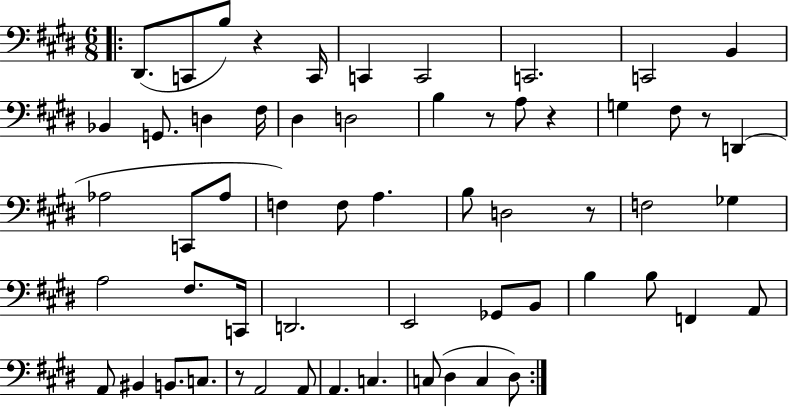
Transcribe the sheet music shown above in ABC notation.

X:1
T:
M:6/8
L:1/8
K:E clef=bass
|: (D,,3/2 =C,, B,) z2 =C,,/2 | =C,,2 =C,,4 | =C,,6 | =C,,4 B,,2 |
_B,,2 =G,,3/2 =D,2 F,/2 | D,2 =D,4 | B,2 z A, z2 | =G,2 F, z (=D,,2 |
_A,4 =C,, _A, | =F,2) =F, A,3 | B, =D,4 z | =F,4 _G,2 |
A,4 F,3/2 =C,,/2 | =D,,6 | E,,4 _G,, B,, | B,2 B, =F,,2 A,, |
A,, ^B,,2 =B,,3/2 =C,3/2 | z A,,4 A,, | A,,3 =C,3 | (=C, D,2 =C,2 D,) :|